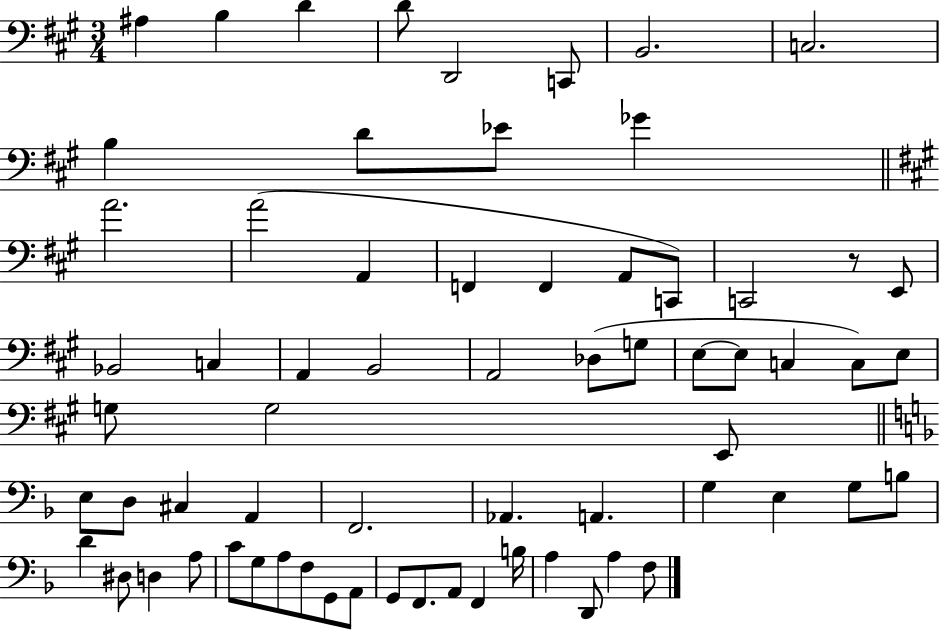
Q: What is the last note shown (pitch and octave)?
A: F3